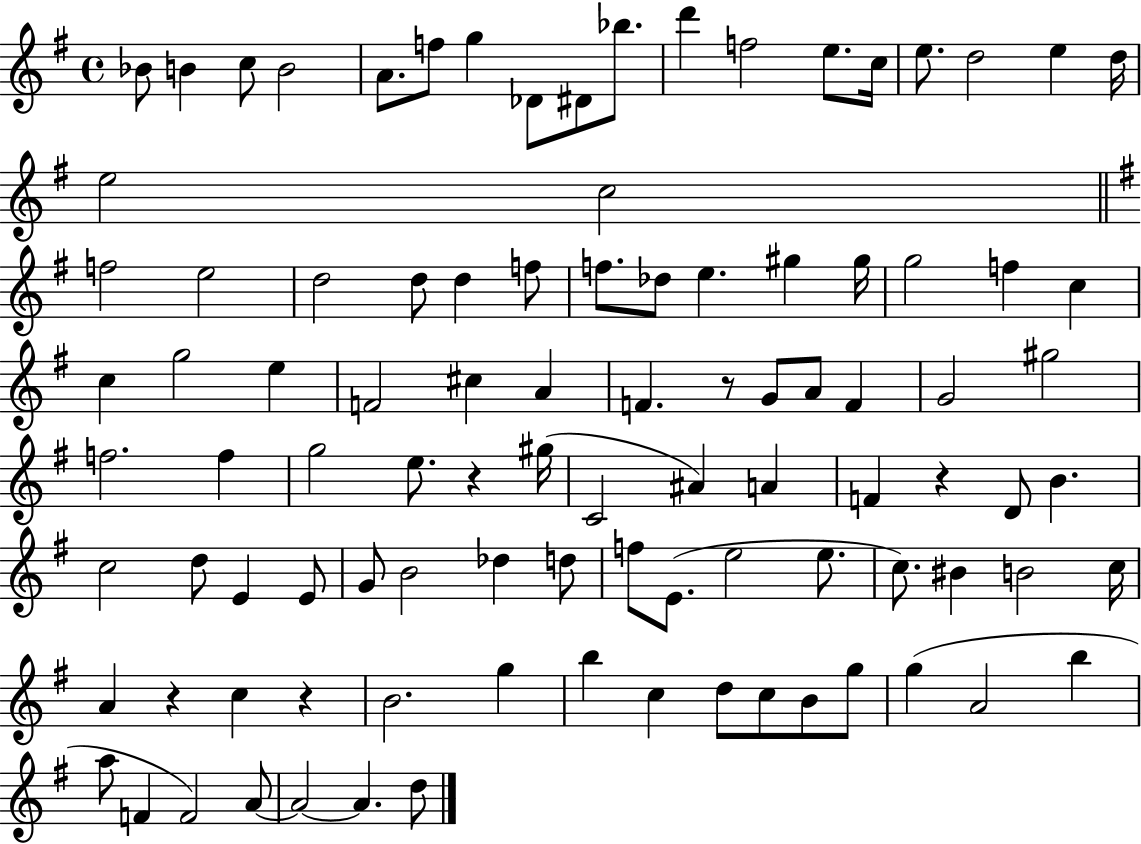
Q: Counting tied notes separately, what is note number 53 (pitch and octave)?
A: A#4